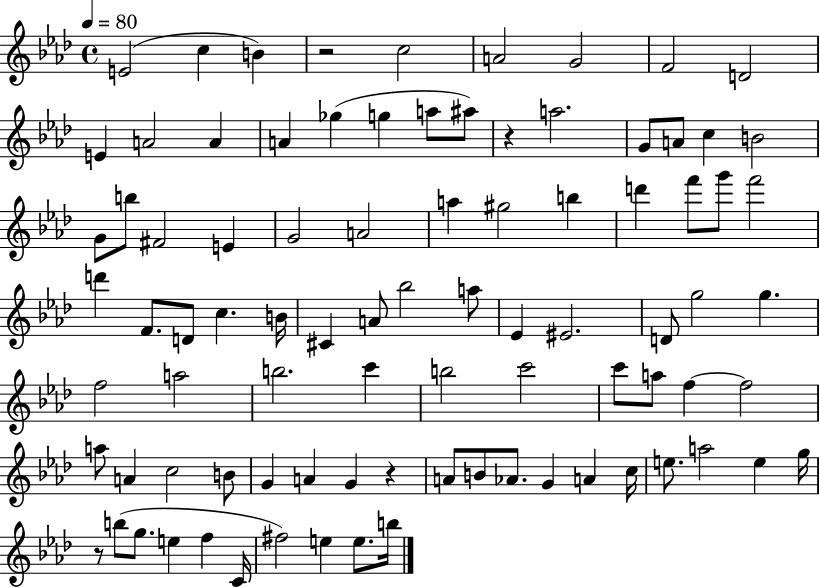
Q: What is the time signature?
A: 4/4